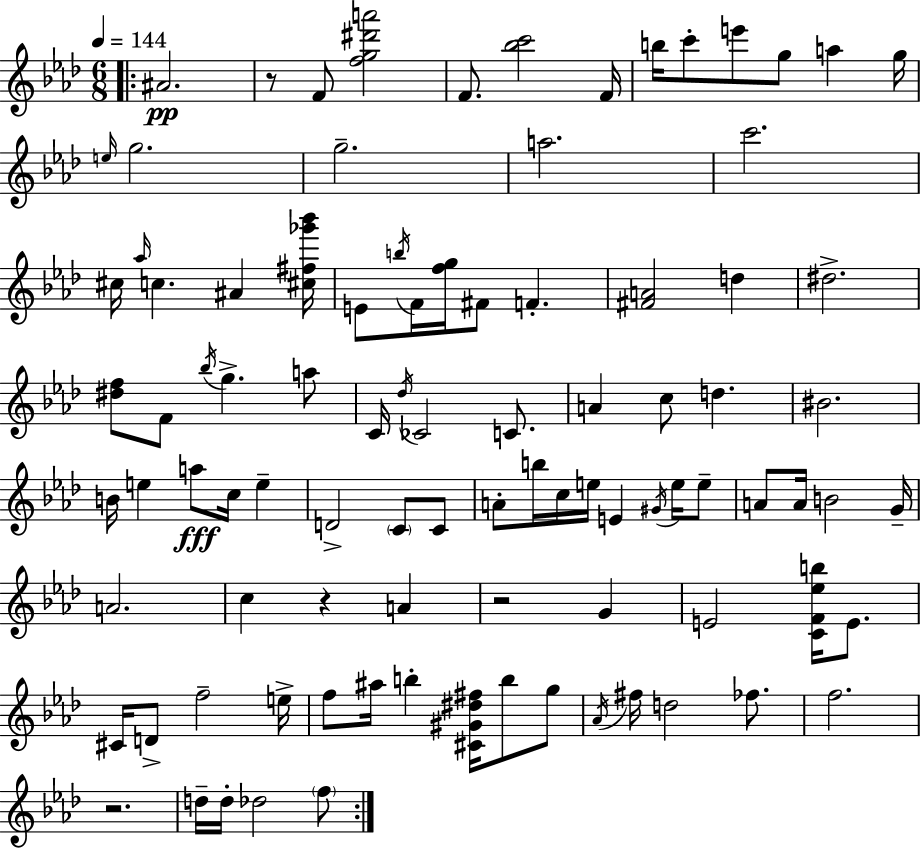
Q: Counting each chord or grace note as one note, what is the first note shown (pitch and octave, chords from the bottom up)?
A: A#4